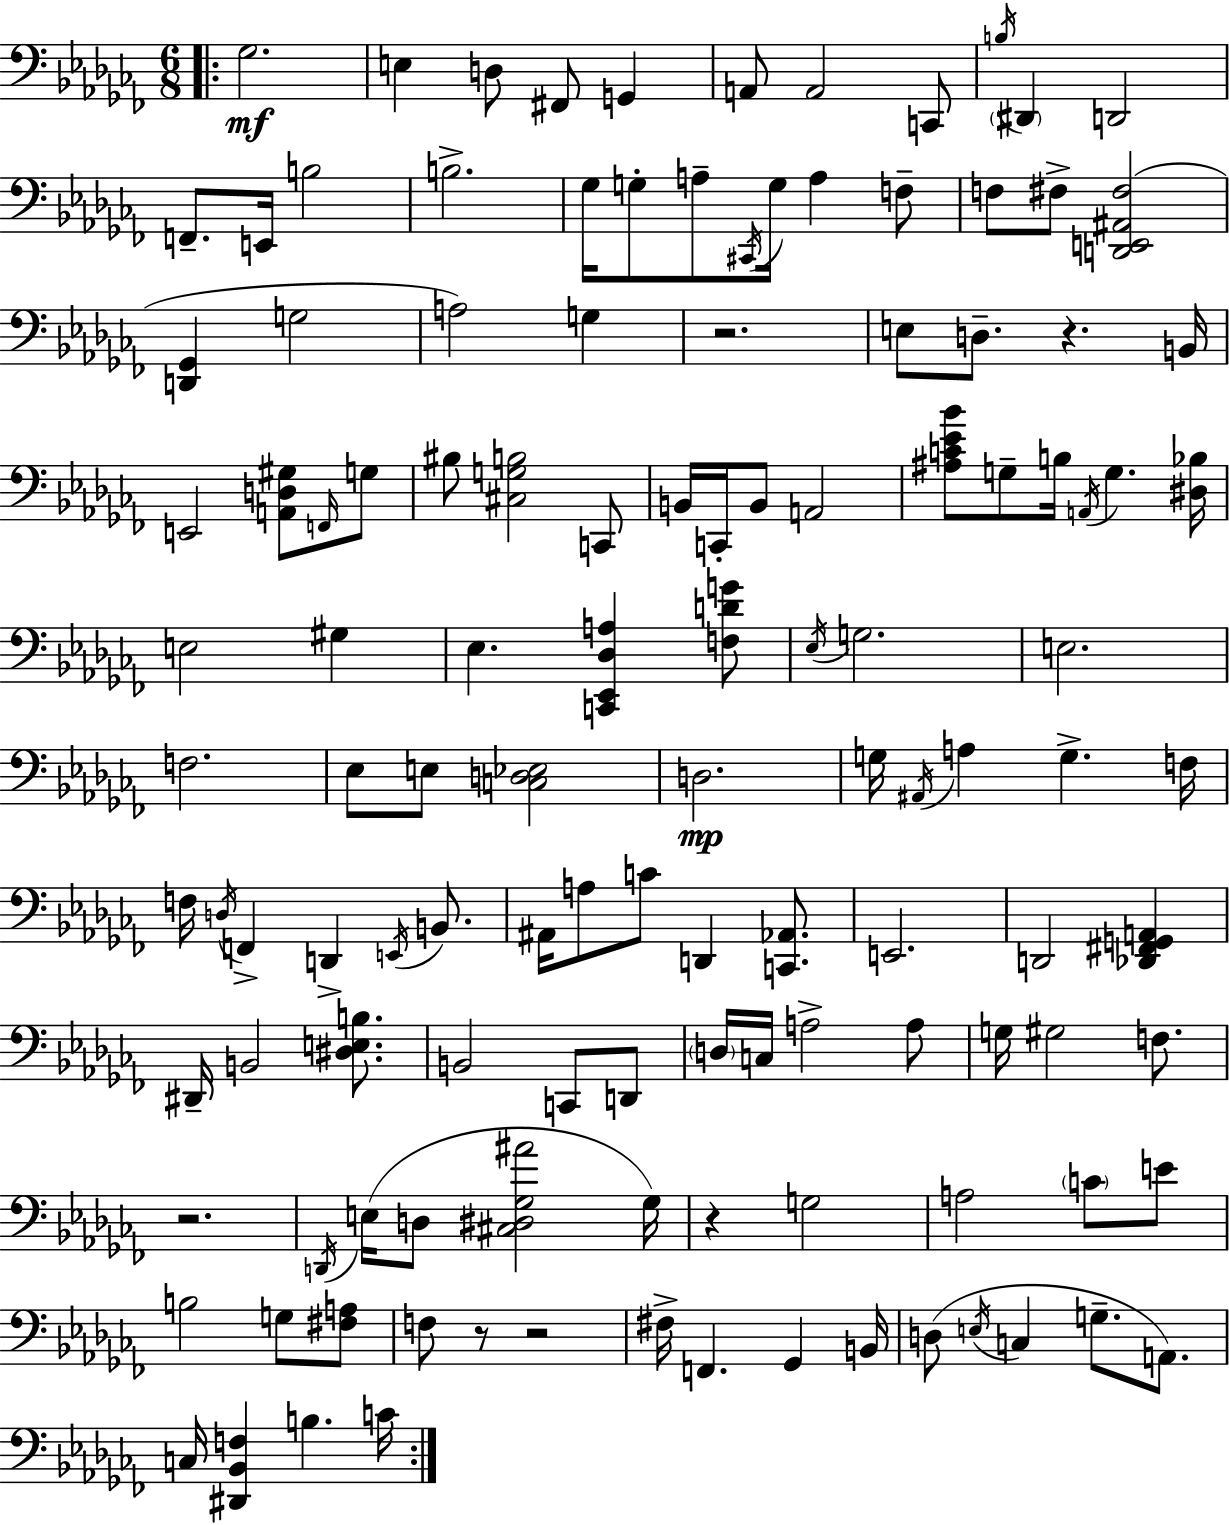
{
  \clef bass
  \numericTimeSignature
  \time 6/8
  \key aes \minor
  \repeat volta 2 { \bar ".|:" ges2.\mf | e4 d8 fis,8 g,4 | a,8 a,2 c,8 | \acciaccatura { b16 } \parenthesize dis,4 d,2 | \break f,8.-- e,16 b2 | b2.-> | ges16 g8-. a8-- \acciaccatura { cis,16 } g16 a4 f8-- | f8 fis8-> <d, e, ais, fis>2( | \break <d, ges,>4 g2 | a2) g4 | r2. | e8 d8.-- r4. b,16 | \break e,2 <a, d gis>8 \grace { f,16 } g8 | bis8 <cis g b>2 c,8 | b,16 c,16-. b,8 a,2 | <ais c' ees' bes'>8 g8-- b16 \acciaccatura { a,16 } g4. <dis bes>16 | \break e2 gis4 | ees4. <c, ees, des a>4 <f d' g'>8 | \acciaccatura { ees16 } g2. | e2. | \break f2. | ees8 e8 <c d ees>2 | d2.\mp | g16 \acciaccatura { ais,16 } a4 g4.-> f16 | \break f16 \acciaccatura { d16 } f,4-> d,4-> \acciaccatura { e,16 } b,8. | ais,16 a8 c'8 d,4 <c, aes,>8. | e,2. | d,2 <des, fis, g, a,>4 | \break dis,16-- b,2 <dis e b>8. | b,2 c,8 d,8 | \parenthesize d16 c16 a2-> a8 | g16 gis2 f8. | \break r2. | \acciaccatura { d,16 }( e16 d8 <cis dis ges ais'>2 ges16) | r4 g2 | a2 \parenthesize c'8 e'8 | \break b2 g8 <fis a>8 | f8 r8 r2 | fis16-> f,4. ges,4 b,16 | d8( \acciaccatura { e16 } c4 g8.-- a,8.) | \break c16 <dis, bes, f>4 b4. c'16 | }
}